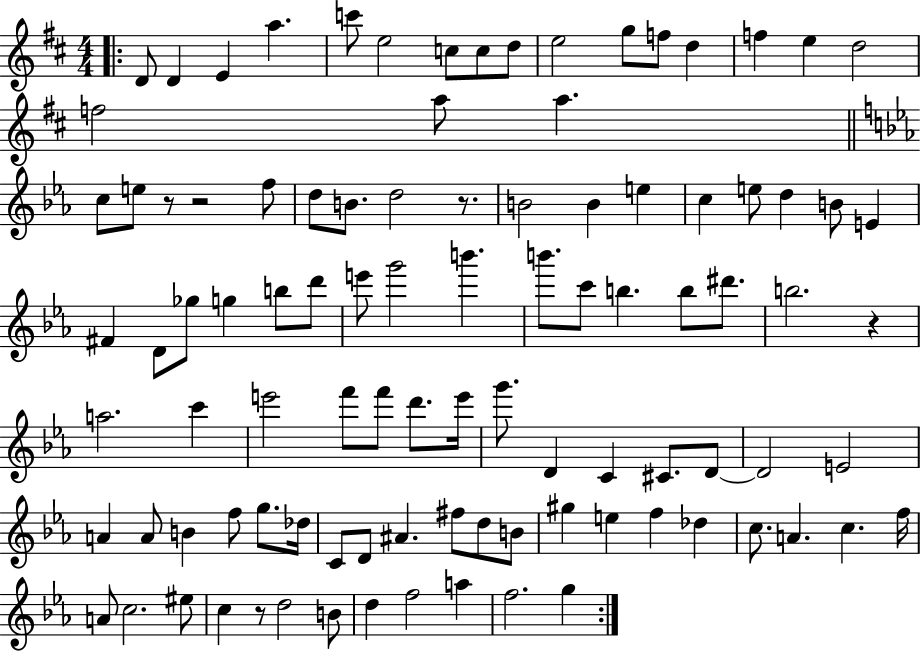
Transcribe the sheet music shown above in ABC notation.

X:1
T:
M:4/4
L:1/8
K:D
|: D D2 E2 a3 | =c' e4 =c =c d | e4 g =f d2 | =f2 e2 d4 |
=f4 a a3 ||
K:Eb
c =e z z4 f | d =B3/2 d4 z3/2 | =B4 =B2 =e2 | c2 =e d2 =B =E2 |
^F2 D _g =g2 =b d' | =e' g'4 =b'3 | =b'3/2 c' =b3 =b ^d'3/2 | =b6 z2 |
=a6 c'2 | =e'4 f' f' d'3/2 =e'/2 | g'3/2 D2 C2 ^C3/2 D- | D4 =E4 |
=A2 =A =B2 f g3/2 _d/2 | C D ^A3 ^f d =B | ^g2 =e2 f2 _d2 | c3/2 =A3 c3 f/2 |
=A c6 ^e | c2 z d4 =B | d2 f4 =a2 | f6 g2 :|